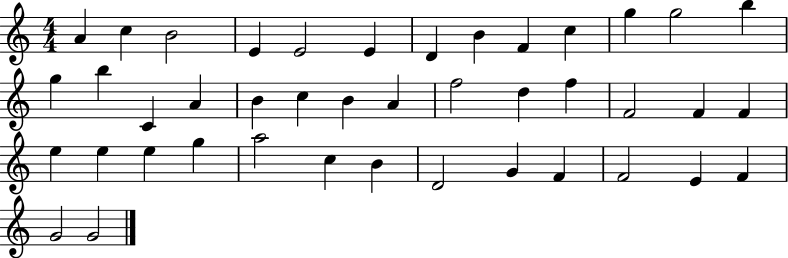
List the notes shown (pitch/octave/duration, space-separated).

A4/q C5/q B4/h E4/q E4/h E4/q D4/q B4/q F4/q C5/q G5/q G5/h B5/q G5/q B5/q C4/q A4/q B4/q C5/q B4/q A4/q F5/h D5/q F5/q F4/h F4/q F4/q E5/q E5/q E5/q G5/q A5/h C5/q B4/q D4/h G4/q F4/q F4/h E4/q F4/q G4/h G4/h